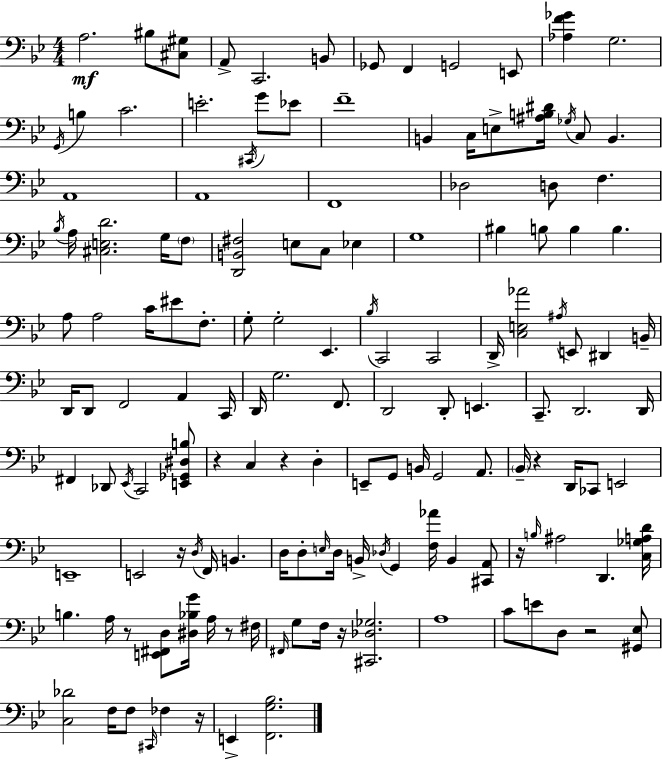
A3/h. B#3/e [C#3,G#3]/e A2/e C2/h. B2/e Gb2/e F2/q G2/h E2/e [Ab3,F4,Gb4]/q G3/h. {G2/s} B3/q C4/h. E4/h. {C#2/s} G4/e Eb4/e F4/w B2/q C3/s E3/e [A#3,B3,D#4]/s {Gb3/s} C3/e B2/q. A2/w A2/w F2/w Db3/h D3/e F3/q. {Bb3/s} A3/s [C#3,E3,D4]/h. G3/s F3/e [D2,B2,F#3]/h E3/e C3/e Eb3/q G3/w B#3/q B3/e B3/q B3/q. A3/e A3/h C4/s E#4/e F3/e. G3/e G3/h Eb2/q. {Bb3/s} C2/h C2/h D2/s [C3,E3,Ab4]/h {A#3/s} E2/e D#2/q B2/s D2/s D2/e F2/h A2/q C2/s D2/s G3/h. F2/e. D2/h D2/e E2/q. C2/e. D2/h. D2/s F#2/q Db2/e {Eb2/s} C2/h [E2,Gb2,D#3,B3]/e R/q C3/q R/q D3/q E2/e G2/e B2/s G2/h A2/e. Bb2/s R/q D2/s Cb2/e E2/h E2/w E2/h R/s {D3/s} F2/s B2/q. D3/s D3/e {E3/s} D3/s B2/s {Db3/s} G2/q [F3,Ab4]/s B2/q [C#2,A2]/e R/s {B3/s} A#3/h D2/q. [C3,Gb3,A3,D4]/s B3/q. A3/s R/e [E2,F#2,D3]/e [D#3,Bb3,G4]/s A3/s R/e F#3/s {F#2/s} G3/e F3/s R/s [C#2,Db3,Gb3]/h. A3/w C4/e E4/e D3/e R/h [G#2,Eb3]/e [C3,Db4]/h F3/s F3/e {C#2/s} Fb3/q R/s E2/q [F2,G3,Bb3]/h.